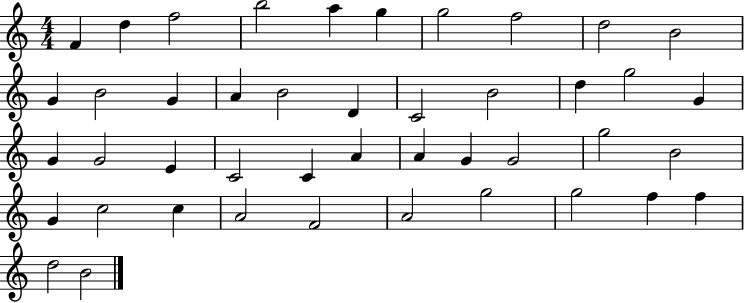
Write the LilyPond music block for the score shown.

{
  \clef treble
  \numericTimeSignature
  \time 4/4
  \key c \major
  f'4 d''4 f''2 | b''2 a''4 g''4 | g''2 f''2 | d''2 b'2 | \break g'4 b'2 g'4 | a'4 b'2 d'4 | c'2 b'2 | d''4 g''2 g'4 | \break g'4 g'2 e'4 | c'2 c'4 a'4 | a'4 g'4 g'2 | g''2 b'2 | \break g'4 c''2 c''4 | a'2 f'2 | a'2 g''2 | g''2 f''4 f''4 | \break d''2 b'2 | \bar "|."
}